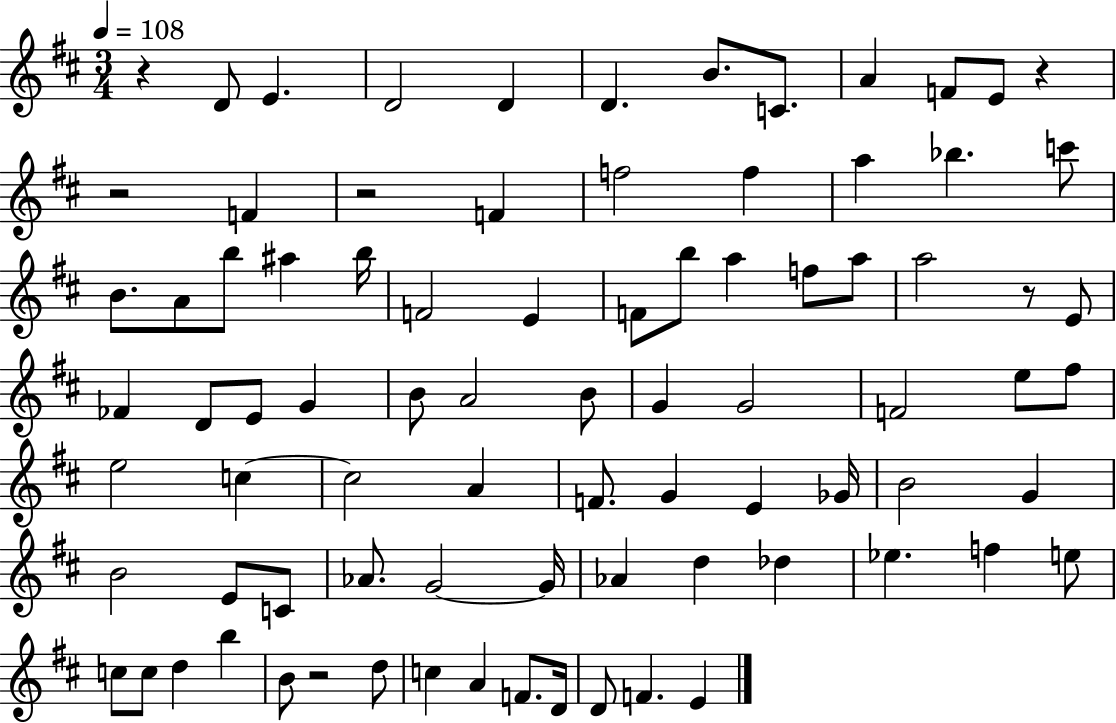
{
  \clef treble
  \numericTimeSignature
  \time 3/4
  \key d \major
  \tempo 4 = 108
  r4 d'8 e'4. | d'2 d'4 | d'4. b'8. c'8. | a'4 f'8 e'8 r4 | \break r2 f'4 | r2 f'4 | f''2 f''4 | a''4 bes''4. c'''8 | \break b'8. a'8 b''8 ais''4 b''16 | f'2 e'4 | f'8 b''8 a''4 f''8 a''8 | a''2 r8 e'8 | \break fes'4 d'8 e'8 g'4 | b'8 a'2 b'8 | g'4 g'2 | f'2 e''8 fis''8 | \break e''2 c''4~ | c''2 a'4 | f'8. g'4 e'4 ges'16 | b'2 g'4 | \break b'2 e'8 c'8 | aes'8. g'2~ g'16 | aes'4 d''4 des''4 | ees''4. f''4 e''8 | \break c''8 c''8 d''4 b''4 | b'8 r2 d''8 | c''4 a'4 f'8. d'16 | d'8 f'4. e'4 | \break \bar "|."
}